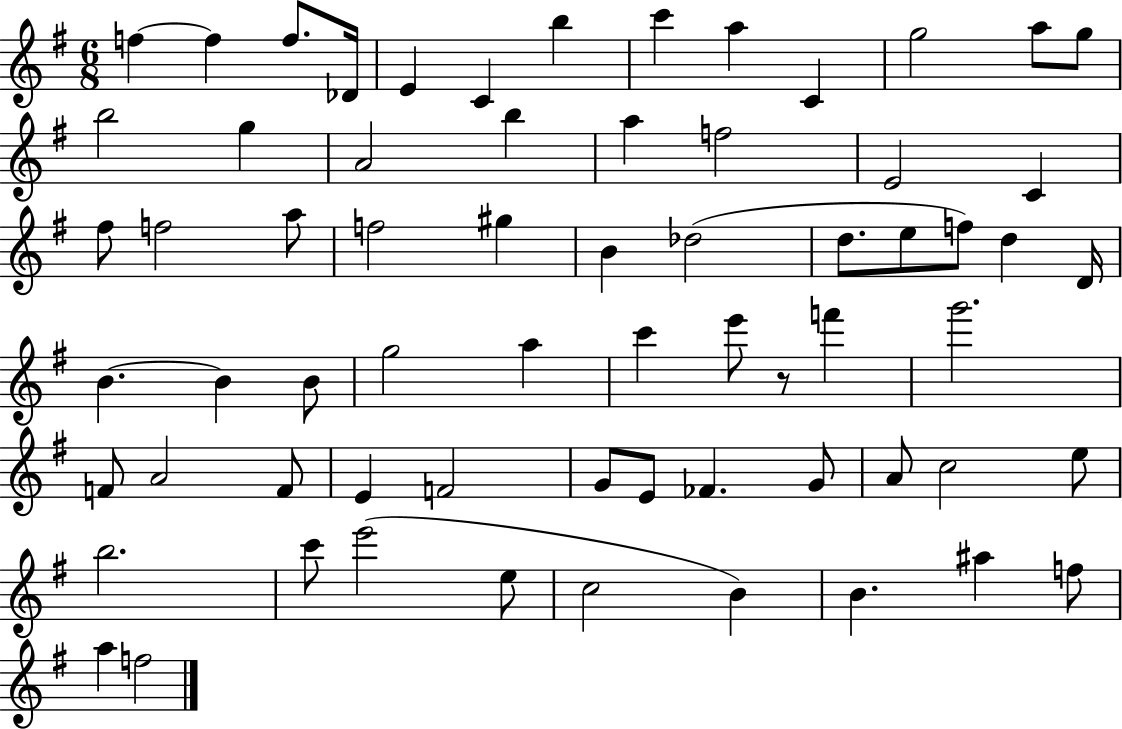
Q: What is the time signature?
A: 6/8